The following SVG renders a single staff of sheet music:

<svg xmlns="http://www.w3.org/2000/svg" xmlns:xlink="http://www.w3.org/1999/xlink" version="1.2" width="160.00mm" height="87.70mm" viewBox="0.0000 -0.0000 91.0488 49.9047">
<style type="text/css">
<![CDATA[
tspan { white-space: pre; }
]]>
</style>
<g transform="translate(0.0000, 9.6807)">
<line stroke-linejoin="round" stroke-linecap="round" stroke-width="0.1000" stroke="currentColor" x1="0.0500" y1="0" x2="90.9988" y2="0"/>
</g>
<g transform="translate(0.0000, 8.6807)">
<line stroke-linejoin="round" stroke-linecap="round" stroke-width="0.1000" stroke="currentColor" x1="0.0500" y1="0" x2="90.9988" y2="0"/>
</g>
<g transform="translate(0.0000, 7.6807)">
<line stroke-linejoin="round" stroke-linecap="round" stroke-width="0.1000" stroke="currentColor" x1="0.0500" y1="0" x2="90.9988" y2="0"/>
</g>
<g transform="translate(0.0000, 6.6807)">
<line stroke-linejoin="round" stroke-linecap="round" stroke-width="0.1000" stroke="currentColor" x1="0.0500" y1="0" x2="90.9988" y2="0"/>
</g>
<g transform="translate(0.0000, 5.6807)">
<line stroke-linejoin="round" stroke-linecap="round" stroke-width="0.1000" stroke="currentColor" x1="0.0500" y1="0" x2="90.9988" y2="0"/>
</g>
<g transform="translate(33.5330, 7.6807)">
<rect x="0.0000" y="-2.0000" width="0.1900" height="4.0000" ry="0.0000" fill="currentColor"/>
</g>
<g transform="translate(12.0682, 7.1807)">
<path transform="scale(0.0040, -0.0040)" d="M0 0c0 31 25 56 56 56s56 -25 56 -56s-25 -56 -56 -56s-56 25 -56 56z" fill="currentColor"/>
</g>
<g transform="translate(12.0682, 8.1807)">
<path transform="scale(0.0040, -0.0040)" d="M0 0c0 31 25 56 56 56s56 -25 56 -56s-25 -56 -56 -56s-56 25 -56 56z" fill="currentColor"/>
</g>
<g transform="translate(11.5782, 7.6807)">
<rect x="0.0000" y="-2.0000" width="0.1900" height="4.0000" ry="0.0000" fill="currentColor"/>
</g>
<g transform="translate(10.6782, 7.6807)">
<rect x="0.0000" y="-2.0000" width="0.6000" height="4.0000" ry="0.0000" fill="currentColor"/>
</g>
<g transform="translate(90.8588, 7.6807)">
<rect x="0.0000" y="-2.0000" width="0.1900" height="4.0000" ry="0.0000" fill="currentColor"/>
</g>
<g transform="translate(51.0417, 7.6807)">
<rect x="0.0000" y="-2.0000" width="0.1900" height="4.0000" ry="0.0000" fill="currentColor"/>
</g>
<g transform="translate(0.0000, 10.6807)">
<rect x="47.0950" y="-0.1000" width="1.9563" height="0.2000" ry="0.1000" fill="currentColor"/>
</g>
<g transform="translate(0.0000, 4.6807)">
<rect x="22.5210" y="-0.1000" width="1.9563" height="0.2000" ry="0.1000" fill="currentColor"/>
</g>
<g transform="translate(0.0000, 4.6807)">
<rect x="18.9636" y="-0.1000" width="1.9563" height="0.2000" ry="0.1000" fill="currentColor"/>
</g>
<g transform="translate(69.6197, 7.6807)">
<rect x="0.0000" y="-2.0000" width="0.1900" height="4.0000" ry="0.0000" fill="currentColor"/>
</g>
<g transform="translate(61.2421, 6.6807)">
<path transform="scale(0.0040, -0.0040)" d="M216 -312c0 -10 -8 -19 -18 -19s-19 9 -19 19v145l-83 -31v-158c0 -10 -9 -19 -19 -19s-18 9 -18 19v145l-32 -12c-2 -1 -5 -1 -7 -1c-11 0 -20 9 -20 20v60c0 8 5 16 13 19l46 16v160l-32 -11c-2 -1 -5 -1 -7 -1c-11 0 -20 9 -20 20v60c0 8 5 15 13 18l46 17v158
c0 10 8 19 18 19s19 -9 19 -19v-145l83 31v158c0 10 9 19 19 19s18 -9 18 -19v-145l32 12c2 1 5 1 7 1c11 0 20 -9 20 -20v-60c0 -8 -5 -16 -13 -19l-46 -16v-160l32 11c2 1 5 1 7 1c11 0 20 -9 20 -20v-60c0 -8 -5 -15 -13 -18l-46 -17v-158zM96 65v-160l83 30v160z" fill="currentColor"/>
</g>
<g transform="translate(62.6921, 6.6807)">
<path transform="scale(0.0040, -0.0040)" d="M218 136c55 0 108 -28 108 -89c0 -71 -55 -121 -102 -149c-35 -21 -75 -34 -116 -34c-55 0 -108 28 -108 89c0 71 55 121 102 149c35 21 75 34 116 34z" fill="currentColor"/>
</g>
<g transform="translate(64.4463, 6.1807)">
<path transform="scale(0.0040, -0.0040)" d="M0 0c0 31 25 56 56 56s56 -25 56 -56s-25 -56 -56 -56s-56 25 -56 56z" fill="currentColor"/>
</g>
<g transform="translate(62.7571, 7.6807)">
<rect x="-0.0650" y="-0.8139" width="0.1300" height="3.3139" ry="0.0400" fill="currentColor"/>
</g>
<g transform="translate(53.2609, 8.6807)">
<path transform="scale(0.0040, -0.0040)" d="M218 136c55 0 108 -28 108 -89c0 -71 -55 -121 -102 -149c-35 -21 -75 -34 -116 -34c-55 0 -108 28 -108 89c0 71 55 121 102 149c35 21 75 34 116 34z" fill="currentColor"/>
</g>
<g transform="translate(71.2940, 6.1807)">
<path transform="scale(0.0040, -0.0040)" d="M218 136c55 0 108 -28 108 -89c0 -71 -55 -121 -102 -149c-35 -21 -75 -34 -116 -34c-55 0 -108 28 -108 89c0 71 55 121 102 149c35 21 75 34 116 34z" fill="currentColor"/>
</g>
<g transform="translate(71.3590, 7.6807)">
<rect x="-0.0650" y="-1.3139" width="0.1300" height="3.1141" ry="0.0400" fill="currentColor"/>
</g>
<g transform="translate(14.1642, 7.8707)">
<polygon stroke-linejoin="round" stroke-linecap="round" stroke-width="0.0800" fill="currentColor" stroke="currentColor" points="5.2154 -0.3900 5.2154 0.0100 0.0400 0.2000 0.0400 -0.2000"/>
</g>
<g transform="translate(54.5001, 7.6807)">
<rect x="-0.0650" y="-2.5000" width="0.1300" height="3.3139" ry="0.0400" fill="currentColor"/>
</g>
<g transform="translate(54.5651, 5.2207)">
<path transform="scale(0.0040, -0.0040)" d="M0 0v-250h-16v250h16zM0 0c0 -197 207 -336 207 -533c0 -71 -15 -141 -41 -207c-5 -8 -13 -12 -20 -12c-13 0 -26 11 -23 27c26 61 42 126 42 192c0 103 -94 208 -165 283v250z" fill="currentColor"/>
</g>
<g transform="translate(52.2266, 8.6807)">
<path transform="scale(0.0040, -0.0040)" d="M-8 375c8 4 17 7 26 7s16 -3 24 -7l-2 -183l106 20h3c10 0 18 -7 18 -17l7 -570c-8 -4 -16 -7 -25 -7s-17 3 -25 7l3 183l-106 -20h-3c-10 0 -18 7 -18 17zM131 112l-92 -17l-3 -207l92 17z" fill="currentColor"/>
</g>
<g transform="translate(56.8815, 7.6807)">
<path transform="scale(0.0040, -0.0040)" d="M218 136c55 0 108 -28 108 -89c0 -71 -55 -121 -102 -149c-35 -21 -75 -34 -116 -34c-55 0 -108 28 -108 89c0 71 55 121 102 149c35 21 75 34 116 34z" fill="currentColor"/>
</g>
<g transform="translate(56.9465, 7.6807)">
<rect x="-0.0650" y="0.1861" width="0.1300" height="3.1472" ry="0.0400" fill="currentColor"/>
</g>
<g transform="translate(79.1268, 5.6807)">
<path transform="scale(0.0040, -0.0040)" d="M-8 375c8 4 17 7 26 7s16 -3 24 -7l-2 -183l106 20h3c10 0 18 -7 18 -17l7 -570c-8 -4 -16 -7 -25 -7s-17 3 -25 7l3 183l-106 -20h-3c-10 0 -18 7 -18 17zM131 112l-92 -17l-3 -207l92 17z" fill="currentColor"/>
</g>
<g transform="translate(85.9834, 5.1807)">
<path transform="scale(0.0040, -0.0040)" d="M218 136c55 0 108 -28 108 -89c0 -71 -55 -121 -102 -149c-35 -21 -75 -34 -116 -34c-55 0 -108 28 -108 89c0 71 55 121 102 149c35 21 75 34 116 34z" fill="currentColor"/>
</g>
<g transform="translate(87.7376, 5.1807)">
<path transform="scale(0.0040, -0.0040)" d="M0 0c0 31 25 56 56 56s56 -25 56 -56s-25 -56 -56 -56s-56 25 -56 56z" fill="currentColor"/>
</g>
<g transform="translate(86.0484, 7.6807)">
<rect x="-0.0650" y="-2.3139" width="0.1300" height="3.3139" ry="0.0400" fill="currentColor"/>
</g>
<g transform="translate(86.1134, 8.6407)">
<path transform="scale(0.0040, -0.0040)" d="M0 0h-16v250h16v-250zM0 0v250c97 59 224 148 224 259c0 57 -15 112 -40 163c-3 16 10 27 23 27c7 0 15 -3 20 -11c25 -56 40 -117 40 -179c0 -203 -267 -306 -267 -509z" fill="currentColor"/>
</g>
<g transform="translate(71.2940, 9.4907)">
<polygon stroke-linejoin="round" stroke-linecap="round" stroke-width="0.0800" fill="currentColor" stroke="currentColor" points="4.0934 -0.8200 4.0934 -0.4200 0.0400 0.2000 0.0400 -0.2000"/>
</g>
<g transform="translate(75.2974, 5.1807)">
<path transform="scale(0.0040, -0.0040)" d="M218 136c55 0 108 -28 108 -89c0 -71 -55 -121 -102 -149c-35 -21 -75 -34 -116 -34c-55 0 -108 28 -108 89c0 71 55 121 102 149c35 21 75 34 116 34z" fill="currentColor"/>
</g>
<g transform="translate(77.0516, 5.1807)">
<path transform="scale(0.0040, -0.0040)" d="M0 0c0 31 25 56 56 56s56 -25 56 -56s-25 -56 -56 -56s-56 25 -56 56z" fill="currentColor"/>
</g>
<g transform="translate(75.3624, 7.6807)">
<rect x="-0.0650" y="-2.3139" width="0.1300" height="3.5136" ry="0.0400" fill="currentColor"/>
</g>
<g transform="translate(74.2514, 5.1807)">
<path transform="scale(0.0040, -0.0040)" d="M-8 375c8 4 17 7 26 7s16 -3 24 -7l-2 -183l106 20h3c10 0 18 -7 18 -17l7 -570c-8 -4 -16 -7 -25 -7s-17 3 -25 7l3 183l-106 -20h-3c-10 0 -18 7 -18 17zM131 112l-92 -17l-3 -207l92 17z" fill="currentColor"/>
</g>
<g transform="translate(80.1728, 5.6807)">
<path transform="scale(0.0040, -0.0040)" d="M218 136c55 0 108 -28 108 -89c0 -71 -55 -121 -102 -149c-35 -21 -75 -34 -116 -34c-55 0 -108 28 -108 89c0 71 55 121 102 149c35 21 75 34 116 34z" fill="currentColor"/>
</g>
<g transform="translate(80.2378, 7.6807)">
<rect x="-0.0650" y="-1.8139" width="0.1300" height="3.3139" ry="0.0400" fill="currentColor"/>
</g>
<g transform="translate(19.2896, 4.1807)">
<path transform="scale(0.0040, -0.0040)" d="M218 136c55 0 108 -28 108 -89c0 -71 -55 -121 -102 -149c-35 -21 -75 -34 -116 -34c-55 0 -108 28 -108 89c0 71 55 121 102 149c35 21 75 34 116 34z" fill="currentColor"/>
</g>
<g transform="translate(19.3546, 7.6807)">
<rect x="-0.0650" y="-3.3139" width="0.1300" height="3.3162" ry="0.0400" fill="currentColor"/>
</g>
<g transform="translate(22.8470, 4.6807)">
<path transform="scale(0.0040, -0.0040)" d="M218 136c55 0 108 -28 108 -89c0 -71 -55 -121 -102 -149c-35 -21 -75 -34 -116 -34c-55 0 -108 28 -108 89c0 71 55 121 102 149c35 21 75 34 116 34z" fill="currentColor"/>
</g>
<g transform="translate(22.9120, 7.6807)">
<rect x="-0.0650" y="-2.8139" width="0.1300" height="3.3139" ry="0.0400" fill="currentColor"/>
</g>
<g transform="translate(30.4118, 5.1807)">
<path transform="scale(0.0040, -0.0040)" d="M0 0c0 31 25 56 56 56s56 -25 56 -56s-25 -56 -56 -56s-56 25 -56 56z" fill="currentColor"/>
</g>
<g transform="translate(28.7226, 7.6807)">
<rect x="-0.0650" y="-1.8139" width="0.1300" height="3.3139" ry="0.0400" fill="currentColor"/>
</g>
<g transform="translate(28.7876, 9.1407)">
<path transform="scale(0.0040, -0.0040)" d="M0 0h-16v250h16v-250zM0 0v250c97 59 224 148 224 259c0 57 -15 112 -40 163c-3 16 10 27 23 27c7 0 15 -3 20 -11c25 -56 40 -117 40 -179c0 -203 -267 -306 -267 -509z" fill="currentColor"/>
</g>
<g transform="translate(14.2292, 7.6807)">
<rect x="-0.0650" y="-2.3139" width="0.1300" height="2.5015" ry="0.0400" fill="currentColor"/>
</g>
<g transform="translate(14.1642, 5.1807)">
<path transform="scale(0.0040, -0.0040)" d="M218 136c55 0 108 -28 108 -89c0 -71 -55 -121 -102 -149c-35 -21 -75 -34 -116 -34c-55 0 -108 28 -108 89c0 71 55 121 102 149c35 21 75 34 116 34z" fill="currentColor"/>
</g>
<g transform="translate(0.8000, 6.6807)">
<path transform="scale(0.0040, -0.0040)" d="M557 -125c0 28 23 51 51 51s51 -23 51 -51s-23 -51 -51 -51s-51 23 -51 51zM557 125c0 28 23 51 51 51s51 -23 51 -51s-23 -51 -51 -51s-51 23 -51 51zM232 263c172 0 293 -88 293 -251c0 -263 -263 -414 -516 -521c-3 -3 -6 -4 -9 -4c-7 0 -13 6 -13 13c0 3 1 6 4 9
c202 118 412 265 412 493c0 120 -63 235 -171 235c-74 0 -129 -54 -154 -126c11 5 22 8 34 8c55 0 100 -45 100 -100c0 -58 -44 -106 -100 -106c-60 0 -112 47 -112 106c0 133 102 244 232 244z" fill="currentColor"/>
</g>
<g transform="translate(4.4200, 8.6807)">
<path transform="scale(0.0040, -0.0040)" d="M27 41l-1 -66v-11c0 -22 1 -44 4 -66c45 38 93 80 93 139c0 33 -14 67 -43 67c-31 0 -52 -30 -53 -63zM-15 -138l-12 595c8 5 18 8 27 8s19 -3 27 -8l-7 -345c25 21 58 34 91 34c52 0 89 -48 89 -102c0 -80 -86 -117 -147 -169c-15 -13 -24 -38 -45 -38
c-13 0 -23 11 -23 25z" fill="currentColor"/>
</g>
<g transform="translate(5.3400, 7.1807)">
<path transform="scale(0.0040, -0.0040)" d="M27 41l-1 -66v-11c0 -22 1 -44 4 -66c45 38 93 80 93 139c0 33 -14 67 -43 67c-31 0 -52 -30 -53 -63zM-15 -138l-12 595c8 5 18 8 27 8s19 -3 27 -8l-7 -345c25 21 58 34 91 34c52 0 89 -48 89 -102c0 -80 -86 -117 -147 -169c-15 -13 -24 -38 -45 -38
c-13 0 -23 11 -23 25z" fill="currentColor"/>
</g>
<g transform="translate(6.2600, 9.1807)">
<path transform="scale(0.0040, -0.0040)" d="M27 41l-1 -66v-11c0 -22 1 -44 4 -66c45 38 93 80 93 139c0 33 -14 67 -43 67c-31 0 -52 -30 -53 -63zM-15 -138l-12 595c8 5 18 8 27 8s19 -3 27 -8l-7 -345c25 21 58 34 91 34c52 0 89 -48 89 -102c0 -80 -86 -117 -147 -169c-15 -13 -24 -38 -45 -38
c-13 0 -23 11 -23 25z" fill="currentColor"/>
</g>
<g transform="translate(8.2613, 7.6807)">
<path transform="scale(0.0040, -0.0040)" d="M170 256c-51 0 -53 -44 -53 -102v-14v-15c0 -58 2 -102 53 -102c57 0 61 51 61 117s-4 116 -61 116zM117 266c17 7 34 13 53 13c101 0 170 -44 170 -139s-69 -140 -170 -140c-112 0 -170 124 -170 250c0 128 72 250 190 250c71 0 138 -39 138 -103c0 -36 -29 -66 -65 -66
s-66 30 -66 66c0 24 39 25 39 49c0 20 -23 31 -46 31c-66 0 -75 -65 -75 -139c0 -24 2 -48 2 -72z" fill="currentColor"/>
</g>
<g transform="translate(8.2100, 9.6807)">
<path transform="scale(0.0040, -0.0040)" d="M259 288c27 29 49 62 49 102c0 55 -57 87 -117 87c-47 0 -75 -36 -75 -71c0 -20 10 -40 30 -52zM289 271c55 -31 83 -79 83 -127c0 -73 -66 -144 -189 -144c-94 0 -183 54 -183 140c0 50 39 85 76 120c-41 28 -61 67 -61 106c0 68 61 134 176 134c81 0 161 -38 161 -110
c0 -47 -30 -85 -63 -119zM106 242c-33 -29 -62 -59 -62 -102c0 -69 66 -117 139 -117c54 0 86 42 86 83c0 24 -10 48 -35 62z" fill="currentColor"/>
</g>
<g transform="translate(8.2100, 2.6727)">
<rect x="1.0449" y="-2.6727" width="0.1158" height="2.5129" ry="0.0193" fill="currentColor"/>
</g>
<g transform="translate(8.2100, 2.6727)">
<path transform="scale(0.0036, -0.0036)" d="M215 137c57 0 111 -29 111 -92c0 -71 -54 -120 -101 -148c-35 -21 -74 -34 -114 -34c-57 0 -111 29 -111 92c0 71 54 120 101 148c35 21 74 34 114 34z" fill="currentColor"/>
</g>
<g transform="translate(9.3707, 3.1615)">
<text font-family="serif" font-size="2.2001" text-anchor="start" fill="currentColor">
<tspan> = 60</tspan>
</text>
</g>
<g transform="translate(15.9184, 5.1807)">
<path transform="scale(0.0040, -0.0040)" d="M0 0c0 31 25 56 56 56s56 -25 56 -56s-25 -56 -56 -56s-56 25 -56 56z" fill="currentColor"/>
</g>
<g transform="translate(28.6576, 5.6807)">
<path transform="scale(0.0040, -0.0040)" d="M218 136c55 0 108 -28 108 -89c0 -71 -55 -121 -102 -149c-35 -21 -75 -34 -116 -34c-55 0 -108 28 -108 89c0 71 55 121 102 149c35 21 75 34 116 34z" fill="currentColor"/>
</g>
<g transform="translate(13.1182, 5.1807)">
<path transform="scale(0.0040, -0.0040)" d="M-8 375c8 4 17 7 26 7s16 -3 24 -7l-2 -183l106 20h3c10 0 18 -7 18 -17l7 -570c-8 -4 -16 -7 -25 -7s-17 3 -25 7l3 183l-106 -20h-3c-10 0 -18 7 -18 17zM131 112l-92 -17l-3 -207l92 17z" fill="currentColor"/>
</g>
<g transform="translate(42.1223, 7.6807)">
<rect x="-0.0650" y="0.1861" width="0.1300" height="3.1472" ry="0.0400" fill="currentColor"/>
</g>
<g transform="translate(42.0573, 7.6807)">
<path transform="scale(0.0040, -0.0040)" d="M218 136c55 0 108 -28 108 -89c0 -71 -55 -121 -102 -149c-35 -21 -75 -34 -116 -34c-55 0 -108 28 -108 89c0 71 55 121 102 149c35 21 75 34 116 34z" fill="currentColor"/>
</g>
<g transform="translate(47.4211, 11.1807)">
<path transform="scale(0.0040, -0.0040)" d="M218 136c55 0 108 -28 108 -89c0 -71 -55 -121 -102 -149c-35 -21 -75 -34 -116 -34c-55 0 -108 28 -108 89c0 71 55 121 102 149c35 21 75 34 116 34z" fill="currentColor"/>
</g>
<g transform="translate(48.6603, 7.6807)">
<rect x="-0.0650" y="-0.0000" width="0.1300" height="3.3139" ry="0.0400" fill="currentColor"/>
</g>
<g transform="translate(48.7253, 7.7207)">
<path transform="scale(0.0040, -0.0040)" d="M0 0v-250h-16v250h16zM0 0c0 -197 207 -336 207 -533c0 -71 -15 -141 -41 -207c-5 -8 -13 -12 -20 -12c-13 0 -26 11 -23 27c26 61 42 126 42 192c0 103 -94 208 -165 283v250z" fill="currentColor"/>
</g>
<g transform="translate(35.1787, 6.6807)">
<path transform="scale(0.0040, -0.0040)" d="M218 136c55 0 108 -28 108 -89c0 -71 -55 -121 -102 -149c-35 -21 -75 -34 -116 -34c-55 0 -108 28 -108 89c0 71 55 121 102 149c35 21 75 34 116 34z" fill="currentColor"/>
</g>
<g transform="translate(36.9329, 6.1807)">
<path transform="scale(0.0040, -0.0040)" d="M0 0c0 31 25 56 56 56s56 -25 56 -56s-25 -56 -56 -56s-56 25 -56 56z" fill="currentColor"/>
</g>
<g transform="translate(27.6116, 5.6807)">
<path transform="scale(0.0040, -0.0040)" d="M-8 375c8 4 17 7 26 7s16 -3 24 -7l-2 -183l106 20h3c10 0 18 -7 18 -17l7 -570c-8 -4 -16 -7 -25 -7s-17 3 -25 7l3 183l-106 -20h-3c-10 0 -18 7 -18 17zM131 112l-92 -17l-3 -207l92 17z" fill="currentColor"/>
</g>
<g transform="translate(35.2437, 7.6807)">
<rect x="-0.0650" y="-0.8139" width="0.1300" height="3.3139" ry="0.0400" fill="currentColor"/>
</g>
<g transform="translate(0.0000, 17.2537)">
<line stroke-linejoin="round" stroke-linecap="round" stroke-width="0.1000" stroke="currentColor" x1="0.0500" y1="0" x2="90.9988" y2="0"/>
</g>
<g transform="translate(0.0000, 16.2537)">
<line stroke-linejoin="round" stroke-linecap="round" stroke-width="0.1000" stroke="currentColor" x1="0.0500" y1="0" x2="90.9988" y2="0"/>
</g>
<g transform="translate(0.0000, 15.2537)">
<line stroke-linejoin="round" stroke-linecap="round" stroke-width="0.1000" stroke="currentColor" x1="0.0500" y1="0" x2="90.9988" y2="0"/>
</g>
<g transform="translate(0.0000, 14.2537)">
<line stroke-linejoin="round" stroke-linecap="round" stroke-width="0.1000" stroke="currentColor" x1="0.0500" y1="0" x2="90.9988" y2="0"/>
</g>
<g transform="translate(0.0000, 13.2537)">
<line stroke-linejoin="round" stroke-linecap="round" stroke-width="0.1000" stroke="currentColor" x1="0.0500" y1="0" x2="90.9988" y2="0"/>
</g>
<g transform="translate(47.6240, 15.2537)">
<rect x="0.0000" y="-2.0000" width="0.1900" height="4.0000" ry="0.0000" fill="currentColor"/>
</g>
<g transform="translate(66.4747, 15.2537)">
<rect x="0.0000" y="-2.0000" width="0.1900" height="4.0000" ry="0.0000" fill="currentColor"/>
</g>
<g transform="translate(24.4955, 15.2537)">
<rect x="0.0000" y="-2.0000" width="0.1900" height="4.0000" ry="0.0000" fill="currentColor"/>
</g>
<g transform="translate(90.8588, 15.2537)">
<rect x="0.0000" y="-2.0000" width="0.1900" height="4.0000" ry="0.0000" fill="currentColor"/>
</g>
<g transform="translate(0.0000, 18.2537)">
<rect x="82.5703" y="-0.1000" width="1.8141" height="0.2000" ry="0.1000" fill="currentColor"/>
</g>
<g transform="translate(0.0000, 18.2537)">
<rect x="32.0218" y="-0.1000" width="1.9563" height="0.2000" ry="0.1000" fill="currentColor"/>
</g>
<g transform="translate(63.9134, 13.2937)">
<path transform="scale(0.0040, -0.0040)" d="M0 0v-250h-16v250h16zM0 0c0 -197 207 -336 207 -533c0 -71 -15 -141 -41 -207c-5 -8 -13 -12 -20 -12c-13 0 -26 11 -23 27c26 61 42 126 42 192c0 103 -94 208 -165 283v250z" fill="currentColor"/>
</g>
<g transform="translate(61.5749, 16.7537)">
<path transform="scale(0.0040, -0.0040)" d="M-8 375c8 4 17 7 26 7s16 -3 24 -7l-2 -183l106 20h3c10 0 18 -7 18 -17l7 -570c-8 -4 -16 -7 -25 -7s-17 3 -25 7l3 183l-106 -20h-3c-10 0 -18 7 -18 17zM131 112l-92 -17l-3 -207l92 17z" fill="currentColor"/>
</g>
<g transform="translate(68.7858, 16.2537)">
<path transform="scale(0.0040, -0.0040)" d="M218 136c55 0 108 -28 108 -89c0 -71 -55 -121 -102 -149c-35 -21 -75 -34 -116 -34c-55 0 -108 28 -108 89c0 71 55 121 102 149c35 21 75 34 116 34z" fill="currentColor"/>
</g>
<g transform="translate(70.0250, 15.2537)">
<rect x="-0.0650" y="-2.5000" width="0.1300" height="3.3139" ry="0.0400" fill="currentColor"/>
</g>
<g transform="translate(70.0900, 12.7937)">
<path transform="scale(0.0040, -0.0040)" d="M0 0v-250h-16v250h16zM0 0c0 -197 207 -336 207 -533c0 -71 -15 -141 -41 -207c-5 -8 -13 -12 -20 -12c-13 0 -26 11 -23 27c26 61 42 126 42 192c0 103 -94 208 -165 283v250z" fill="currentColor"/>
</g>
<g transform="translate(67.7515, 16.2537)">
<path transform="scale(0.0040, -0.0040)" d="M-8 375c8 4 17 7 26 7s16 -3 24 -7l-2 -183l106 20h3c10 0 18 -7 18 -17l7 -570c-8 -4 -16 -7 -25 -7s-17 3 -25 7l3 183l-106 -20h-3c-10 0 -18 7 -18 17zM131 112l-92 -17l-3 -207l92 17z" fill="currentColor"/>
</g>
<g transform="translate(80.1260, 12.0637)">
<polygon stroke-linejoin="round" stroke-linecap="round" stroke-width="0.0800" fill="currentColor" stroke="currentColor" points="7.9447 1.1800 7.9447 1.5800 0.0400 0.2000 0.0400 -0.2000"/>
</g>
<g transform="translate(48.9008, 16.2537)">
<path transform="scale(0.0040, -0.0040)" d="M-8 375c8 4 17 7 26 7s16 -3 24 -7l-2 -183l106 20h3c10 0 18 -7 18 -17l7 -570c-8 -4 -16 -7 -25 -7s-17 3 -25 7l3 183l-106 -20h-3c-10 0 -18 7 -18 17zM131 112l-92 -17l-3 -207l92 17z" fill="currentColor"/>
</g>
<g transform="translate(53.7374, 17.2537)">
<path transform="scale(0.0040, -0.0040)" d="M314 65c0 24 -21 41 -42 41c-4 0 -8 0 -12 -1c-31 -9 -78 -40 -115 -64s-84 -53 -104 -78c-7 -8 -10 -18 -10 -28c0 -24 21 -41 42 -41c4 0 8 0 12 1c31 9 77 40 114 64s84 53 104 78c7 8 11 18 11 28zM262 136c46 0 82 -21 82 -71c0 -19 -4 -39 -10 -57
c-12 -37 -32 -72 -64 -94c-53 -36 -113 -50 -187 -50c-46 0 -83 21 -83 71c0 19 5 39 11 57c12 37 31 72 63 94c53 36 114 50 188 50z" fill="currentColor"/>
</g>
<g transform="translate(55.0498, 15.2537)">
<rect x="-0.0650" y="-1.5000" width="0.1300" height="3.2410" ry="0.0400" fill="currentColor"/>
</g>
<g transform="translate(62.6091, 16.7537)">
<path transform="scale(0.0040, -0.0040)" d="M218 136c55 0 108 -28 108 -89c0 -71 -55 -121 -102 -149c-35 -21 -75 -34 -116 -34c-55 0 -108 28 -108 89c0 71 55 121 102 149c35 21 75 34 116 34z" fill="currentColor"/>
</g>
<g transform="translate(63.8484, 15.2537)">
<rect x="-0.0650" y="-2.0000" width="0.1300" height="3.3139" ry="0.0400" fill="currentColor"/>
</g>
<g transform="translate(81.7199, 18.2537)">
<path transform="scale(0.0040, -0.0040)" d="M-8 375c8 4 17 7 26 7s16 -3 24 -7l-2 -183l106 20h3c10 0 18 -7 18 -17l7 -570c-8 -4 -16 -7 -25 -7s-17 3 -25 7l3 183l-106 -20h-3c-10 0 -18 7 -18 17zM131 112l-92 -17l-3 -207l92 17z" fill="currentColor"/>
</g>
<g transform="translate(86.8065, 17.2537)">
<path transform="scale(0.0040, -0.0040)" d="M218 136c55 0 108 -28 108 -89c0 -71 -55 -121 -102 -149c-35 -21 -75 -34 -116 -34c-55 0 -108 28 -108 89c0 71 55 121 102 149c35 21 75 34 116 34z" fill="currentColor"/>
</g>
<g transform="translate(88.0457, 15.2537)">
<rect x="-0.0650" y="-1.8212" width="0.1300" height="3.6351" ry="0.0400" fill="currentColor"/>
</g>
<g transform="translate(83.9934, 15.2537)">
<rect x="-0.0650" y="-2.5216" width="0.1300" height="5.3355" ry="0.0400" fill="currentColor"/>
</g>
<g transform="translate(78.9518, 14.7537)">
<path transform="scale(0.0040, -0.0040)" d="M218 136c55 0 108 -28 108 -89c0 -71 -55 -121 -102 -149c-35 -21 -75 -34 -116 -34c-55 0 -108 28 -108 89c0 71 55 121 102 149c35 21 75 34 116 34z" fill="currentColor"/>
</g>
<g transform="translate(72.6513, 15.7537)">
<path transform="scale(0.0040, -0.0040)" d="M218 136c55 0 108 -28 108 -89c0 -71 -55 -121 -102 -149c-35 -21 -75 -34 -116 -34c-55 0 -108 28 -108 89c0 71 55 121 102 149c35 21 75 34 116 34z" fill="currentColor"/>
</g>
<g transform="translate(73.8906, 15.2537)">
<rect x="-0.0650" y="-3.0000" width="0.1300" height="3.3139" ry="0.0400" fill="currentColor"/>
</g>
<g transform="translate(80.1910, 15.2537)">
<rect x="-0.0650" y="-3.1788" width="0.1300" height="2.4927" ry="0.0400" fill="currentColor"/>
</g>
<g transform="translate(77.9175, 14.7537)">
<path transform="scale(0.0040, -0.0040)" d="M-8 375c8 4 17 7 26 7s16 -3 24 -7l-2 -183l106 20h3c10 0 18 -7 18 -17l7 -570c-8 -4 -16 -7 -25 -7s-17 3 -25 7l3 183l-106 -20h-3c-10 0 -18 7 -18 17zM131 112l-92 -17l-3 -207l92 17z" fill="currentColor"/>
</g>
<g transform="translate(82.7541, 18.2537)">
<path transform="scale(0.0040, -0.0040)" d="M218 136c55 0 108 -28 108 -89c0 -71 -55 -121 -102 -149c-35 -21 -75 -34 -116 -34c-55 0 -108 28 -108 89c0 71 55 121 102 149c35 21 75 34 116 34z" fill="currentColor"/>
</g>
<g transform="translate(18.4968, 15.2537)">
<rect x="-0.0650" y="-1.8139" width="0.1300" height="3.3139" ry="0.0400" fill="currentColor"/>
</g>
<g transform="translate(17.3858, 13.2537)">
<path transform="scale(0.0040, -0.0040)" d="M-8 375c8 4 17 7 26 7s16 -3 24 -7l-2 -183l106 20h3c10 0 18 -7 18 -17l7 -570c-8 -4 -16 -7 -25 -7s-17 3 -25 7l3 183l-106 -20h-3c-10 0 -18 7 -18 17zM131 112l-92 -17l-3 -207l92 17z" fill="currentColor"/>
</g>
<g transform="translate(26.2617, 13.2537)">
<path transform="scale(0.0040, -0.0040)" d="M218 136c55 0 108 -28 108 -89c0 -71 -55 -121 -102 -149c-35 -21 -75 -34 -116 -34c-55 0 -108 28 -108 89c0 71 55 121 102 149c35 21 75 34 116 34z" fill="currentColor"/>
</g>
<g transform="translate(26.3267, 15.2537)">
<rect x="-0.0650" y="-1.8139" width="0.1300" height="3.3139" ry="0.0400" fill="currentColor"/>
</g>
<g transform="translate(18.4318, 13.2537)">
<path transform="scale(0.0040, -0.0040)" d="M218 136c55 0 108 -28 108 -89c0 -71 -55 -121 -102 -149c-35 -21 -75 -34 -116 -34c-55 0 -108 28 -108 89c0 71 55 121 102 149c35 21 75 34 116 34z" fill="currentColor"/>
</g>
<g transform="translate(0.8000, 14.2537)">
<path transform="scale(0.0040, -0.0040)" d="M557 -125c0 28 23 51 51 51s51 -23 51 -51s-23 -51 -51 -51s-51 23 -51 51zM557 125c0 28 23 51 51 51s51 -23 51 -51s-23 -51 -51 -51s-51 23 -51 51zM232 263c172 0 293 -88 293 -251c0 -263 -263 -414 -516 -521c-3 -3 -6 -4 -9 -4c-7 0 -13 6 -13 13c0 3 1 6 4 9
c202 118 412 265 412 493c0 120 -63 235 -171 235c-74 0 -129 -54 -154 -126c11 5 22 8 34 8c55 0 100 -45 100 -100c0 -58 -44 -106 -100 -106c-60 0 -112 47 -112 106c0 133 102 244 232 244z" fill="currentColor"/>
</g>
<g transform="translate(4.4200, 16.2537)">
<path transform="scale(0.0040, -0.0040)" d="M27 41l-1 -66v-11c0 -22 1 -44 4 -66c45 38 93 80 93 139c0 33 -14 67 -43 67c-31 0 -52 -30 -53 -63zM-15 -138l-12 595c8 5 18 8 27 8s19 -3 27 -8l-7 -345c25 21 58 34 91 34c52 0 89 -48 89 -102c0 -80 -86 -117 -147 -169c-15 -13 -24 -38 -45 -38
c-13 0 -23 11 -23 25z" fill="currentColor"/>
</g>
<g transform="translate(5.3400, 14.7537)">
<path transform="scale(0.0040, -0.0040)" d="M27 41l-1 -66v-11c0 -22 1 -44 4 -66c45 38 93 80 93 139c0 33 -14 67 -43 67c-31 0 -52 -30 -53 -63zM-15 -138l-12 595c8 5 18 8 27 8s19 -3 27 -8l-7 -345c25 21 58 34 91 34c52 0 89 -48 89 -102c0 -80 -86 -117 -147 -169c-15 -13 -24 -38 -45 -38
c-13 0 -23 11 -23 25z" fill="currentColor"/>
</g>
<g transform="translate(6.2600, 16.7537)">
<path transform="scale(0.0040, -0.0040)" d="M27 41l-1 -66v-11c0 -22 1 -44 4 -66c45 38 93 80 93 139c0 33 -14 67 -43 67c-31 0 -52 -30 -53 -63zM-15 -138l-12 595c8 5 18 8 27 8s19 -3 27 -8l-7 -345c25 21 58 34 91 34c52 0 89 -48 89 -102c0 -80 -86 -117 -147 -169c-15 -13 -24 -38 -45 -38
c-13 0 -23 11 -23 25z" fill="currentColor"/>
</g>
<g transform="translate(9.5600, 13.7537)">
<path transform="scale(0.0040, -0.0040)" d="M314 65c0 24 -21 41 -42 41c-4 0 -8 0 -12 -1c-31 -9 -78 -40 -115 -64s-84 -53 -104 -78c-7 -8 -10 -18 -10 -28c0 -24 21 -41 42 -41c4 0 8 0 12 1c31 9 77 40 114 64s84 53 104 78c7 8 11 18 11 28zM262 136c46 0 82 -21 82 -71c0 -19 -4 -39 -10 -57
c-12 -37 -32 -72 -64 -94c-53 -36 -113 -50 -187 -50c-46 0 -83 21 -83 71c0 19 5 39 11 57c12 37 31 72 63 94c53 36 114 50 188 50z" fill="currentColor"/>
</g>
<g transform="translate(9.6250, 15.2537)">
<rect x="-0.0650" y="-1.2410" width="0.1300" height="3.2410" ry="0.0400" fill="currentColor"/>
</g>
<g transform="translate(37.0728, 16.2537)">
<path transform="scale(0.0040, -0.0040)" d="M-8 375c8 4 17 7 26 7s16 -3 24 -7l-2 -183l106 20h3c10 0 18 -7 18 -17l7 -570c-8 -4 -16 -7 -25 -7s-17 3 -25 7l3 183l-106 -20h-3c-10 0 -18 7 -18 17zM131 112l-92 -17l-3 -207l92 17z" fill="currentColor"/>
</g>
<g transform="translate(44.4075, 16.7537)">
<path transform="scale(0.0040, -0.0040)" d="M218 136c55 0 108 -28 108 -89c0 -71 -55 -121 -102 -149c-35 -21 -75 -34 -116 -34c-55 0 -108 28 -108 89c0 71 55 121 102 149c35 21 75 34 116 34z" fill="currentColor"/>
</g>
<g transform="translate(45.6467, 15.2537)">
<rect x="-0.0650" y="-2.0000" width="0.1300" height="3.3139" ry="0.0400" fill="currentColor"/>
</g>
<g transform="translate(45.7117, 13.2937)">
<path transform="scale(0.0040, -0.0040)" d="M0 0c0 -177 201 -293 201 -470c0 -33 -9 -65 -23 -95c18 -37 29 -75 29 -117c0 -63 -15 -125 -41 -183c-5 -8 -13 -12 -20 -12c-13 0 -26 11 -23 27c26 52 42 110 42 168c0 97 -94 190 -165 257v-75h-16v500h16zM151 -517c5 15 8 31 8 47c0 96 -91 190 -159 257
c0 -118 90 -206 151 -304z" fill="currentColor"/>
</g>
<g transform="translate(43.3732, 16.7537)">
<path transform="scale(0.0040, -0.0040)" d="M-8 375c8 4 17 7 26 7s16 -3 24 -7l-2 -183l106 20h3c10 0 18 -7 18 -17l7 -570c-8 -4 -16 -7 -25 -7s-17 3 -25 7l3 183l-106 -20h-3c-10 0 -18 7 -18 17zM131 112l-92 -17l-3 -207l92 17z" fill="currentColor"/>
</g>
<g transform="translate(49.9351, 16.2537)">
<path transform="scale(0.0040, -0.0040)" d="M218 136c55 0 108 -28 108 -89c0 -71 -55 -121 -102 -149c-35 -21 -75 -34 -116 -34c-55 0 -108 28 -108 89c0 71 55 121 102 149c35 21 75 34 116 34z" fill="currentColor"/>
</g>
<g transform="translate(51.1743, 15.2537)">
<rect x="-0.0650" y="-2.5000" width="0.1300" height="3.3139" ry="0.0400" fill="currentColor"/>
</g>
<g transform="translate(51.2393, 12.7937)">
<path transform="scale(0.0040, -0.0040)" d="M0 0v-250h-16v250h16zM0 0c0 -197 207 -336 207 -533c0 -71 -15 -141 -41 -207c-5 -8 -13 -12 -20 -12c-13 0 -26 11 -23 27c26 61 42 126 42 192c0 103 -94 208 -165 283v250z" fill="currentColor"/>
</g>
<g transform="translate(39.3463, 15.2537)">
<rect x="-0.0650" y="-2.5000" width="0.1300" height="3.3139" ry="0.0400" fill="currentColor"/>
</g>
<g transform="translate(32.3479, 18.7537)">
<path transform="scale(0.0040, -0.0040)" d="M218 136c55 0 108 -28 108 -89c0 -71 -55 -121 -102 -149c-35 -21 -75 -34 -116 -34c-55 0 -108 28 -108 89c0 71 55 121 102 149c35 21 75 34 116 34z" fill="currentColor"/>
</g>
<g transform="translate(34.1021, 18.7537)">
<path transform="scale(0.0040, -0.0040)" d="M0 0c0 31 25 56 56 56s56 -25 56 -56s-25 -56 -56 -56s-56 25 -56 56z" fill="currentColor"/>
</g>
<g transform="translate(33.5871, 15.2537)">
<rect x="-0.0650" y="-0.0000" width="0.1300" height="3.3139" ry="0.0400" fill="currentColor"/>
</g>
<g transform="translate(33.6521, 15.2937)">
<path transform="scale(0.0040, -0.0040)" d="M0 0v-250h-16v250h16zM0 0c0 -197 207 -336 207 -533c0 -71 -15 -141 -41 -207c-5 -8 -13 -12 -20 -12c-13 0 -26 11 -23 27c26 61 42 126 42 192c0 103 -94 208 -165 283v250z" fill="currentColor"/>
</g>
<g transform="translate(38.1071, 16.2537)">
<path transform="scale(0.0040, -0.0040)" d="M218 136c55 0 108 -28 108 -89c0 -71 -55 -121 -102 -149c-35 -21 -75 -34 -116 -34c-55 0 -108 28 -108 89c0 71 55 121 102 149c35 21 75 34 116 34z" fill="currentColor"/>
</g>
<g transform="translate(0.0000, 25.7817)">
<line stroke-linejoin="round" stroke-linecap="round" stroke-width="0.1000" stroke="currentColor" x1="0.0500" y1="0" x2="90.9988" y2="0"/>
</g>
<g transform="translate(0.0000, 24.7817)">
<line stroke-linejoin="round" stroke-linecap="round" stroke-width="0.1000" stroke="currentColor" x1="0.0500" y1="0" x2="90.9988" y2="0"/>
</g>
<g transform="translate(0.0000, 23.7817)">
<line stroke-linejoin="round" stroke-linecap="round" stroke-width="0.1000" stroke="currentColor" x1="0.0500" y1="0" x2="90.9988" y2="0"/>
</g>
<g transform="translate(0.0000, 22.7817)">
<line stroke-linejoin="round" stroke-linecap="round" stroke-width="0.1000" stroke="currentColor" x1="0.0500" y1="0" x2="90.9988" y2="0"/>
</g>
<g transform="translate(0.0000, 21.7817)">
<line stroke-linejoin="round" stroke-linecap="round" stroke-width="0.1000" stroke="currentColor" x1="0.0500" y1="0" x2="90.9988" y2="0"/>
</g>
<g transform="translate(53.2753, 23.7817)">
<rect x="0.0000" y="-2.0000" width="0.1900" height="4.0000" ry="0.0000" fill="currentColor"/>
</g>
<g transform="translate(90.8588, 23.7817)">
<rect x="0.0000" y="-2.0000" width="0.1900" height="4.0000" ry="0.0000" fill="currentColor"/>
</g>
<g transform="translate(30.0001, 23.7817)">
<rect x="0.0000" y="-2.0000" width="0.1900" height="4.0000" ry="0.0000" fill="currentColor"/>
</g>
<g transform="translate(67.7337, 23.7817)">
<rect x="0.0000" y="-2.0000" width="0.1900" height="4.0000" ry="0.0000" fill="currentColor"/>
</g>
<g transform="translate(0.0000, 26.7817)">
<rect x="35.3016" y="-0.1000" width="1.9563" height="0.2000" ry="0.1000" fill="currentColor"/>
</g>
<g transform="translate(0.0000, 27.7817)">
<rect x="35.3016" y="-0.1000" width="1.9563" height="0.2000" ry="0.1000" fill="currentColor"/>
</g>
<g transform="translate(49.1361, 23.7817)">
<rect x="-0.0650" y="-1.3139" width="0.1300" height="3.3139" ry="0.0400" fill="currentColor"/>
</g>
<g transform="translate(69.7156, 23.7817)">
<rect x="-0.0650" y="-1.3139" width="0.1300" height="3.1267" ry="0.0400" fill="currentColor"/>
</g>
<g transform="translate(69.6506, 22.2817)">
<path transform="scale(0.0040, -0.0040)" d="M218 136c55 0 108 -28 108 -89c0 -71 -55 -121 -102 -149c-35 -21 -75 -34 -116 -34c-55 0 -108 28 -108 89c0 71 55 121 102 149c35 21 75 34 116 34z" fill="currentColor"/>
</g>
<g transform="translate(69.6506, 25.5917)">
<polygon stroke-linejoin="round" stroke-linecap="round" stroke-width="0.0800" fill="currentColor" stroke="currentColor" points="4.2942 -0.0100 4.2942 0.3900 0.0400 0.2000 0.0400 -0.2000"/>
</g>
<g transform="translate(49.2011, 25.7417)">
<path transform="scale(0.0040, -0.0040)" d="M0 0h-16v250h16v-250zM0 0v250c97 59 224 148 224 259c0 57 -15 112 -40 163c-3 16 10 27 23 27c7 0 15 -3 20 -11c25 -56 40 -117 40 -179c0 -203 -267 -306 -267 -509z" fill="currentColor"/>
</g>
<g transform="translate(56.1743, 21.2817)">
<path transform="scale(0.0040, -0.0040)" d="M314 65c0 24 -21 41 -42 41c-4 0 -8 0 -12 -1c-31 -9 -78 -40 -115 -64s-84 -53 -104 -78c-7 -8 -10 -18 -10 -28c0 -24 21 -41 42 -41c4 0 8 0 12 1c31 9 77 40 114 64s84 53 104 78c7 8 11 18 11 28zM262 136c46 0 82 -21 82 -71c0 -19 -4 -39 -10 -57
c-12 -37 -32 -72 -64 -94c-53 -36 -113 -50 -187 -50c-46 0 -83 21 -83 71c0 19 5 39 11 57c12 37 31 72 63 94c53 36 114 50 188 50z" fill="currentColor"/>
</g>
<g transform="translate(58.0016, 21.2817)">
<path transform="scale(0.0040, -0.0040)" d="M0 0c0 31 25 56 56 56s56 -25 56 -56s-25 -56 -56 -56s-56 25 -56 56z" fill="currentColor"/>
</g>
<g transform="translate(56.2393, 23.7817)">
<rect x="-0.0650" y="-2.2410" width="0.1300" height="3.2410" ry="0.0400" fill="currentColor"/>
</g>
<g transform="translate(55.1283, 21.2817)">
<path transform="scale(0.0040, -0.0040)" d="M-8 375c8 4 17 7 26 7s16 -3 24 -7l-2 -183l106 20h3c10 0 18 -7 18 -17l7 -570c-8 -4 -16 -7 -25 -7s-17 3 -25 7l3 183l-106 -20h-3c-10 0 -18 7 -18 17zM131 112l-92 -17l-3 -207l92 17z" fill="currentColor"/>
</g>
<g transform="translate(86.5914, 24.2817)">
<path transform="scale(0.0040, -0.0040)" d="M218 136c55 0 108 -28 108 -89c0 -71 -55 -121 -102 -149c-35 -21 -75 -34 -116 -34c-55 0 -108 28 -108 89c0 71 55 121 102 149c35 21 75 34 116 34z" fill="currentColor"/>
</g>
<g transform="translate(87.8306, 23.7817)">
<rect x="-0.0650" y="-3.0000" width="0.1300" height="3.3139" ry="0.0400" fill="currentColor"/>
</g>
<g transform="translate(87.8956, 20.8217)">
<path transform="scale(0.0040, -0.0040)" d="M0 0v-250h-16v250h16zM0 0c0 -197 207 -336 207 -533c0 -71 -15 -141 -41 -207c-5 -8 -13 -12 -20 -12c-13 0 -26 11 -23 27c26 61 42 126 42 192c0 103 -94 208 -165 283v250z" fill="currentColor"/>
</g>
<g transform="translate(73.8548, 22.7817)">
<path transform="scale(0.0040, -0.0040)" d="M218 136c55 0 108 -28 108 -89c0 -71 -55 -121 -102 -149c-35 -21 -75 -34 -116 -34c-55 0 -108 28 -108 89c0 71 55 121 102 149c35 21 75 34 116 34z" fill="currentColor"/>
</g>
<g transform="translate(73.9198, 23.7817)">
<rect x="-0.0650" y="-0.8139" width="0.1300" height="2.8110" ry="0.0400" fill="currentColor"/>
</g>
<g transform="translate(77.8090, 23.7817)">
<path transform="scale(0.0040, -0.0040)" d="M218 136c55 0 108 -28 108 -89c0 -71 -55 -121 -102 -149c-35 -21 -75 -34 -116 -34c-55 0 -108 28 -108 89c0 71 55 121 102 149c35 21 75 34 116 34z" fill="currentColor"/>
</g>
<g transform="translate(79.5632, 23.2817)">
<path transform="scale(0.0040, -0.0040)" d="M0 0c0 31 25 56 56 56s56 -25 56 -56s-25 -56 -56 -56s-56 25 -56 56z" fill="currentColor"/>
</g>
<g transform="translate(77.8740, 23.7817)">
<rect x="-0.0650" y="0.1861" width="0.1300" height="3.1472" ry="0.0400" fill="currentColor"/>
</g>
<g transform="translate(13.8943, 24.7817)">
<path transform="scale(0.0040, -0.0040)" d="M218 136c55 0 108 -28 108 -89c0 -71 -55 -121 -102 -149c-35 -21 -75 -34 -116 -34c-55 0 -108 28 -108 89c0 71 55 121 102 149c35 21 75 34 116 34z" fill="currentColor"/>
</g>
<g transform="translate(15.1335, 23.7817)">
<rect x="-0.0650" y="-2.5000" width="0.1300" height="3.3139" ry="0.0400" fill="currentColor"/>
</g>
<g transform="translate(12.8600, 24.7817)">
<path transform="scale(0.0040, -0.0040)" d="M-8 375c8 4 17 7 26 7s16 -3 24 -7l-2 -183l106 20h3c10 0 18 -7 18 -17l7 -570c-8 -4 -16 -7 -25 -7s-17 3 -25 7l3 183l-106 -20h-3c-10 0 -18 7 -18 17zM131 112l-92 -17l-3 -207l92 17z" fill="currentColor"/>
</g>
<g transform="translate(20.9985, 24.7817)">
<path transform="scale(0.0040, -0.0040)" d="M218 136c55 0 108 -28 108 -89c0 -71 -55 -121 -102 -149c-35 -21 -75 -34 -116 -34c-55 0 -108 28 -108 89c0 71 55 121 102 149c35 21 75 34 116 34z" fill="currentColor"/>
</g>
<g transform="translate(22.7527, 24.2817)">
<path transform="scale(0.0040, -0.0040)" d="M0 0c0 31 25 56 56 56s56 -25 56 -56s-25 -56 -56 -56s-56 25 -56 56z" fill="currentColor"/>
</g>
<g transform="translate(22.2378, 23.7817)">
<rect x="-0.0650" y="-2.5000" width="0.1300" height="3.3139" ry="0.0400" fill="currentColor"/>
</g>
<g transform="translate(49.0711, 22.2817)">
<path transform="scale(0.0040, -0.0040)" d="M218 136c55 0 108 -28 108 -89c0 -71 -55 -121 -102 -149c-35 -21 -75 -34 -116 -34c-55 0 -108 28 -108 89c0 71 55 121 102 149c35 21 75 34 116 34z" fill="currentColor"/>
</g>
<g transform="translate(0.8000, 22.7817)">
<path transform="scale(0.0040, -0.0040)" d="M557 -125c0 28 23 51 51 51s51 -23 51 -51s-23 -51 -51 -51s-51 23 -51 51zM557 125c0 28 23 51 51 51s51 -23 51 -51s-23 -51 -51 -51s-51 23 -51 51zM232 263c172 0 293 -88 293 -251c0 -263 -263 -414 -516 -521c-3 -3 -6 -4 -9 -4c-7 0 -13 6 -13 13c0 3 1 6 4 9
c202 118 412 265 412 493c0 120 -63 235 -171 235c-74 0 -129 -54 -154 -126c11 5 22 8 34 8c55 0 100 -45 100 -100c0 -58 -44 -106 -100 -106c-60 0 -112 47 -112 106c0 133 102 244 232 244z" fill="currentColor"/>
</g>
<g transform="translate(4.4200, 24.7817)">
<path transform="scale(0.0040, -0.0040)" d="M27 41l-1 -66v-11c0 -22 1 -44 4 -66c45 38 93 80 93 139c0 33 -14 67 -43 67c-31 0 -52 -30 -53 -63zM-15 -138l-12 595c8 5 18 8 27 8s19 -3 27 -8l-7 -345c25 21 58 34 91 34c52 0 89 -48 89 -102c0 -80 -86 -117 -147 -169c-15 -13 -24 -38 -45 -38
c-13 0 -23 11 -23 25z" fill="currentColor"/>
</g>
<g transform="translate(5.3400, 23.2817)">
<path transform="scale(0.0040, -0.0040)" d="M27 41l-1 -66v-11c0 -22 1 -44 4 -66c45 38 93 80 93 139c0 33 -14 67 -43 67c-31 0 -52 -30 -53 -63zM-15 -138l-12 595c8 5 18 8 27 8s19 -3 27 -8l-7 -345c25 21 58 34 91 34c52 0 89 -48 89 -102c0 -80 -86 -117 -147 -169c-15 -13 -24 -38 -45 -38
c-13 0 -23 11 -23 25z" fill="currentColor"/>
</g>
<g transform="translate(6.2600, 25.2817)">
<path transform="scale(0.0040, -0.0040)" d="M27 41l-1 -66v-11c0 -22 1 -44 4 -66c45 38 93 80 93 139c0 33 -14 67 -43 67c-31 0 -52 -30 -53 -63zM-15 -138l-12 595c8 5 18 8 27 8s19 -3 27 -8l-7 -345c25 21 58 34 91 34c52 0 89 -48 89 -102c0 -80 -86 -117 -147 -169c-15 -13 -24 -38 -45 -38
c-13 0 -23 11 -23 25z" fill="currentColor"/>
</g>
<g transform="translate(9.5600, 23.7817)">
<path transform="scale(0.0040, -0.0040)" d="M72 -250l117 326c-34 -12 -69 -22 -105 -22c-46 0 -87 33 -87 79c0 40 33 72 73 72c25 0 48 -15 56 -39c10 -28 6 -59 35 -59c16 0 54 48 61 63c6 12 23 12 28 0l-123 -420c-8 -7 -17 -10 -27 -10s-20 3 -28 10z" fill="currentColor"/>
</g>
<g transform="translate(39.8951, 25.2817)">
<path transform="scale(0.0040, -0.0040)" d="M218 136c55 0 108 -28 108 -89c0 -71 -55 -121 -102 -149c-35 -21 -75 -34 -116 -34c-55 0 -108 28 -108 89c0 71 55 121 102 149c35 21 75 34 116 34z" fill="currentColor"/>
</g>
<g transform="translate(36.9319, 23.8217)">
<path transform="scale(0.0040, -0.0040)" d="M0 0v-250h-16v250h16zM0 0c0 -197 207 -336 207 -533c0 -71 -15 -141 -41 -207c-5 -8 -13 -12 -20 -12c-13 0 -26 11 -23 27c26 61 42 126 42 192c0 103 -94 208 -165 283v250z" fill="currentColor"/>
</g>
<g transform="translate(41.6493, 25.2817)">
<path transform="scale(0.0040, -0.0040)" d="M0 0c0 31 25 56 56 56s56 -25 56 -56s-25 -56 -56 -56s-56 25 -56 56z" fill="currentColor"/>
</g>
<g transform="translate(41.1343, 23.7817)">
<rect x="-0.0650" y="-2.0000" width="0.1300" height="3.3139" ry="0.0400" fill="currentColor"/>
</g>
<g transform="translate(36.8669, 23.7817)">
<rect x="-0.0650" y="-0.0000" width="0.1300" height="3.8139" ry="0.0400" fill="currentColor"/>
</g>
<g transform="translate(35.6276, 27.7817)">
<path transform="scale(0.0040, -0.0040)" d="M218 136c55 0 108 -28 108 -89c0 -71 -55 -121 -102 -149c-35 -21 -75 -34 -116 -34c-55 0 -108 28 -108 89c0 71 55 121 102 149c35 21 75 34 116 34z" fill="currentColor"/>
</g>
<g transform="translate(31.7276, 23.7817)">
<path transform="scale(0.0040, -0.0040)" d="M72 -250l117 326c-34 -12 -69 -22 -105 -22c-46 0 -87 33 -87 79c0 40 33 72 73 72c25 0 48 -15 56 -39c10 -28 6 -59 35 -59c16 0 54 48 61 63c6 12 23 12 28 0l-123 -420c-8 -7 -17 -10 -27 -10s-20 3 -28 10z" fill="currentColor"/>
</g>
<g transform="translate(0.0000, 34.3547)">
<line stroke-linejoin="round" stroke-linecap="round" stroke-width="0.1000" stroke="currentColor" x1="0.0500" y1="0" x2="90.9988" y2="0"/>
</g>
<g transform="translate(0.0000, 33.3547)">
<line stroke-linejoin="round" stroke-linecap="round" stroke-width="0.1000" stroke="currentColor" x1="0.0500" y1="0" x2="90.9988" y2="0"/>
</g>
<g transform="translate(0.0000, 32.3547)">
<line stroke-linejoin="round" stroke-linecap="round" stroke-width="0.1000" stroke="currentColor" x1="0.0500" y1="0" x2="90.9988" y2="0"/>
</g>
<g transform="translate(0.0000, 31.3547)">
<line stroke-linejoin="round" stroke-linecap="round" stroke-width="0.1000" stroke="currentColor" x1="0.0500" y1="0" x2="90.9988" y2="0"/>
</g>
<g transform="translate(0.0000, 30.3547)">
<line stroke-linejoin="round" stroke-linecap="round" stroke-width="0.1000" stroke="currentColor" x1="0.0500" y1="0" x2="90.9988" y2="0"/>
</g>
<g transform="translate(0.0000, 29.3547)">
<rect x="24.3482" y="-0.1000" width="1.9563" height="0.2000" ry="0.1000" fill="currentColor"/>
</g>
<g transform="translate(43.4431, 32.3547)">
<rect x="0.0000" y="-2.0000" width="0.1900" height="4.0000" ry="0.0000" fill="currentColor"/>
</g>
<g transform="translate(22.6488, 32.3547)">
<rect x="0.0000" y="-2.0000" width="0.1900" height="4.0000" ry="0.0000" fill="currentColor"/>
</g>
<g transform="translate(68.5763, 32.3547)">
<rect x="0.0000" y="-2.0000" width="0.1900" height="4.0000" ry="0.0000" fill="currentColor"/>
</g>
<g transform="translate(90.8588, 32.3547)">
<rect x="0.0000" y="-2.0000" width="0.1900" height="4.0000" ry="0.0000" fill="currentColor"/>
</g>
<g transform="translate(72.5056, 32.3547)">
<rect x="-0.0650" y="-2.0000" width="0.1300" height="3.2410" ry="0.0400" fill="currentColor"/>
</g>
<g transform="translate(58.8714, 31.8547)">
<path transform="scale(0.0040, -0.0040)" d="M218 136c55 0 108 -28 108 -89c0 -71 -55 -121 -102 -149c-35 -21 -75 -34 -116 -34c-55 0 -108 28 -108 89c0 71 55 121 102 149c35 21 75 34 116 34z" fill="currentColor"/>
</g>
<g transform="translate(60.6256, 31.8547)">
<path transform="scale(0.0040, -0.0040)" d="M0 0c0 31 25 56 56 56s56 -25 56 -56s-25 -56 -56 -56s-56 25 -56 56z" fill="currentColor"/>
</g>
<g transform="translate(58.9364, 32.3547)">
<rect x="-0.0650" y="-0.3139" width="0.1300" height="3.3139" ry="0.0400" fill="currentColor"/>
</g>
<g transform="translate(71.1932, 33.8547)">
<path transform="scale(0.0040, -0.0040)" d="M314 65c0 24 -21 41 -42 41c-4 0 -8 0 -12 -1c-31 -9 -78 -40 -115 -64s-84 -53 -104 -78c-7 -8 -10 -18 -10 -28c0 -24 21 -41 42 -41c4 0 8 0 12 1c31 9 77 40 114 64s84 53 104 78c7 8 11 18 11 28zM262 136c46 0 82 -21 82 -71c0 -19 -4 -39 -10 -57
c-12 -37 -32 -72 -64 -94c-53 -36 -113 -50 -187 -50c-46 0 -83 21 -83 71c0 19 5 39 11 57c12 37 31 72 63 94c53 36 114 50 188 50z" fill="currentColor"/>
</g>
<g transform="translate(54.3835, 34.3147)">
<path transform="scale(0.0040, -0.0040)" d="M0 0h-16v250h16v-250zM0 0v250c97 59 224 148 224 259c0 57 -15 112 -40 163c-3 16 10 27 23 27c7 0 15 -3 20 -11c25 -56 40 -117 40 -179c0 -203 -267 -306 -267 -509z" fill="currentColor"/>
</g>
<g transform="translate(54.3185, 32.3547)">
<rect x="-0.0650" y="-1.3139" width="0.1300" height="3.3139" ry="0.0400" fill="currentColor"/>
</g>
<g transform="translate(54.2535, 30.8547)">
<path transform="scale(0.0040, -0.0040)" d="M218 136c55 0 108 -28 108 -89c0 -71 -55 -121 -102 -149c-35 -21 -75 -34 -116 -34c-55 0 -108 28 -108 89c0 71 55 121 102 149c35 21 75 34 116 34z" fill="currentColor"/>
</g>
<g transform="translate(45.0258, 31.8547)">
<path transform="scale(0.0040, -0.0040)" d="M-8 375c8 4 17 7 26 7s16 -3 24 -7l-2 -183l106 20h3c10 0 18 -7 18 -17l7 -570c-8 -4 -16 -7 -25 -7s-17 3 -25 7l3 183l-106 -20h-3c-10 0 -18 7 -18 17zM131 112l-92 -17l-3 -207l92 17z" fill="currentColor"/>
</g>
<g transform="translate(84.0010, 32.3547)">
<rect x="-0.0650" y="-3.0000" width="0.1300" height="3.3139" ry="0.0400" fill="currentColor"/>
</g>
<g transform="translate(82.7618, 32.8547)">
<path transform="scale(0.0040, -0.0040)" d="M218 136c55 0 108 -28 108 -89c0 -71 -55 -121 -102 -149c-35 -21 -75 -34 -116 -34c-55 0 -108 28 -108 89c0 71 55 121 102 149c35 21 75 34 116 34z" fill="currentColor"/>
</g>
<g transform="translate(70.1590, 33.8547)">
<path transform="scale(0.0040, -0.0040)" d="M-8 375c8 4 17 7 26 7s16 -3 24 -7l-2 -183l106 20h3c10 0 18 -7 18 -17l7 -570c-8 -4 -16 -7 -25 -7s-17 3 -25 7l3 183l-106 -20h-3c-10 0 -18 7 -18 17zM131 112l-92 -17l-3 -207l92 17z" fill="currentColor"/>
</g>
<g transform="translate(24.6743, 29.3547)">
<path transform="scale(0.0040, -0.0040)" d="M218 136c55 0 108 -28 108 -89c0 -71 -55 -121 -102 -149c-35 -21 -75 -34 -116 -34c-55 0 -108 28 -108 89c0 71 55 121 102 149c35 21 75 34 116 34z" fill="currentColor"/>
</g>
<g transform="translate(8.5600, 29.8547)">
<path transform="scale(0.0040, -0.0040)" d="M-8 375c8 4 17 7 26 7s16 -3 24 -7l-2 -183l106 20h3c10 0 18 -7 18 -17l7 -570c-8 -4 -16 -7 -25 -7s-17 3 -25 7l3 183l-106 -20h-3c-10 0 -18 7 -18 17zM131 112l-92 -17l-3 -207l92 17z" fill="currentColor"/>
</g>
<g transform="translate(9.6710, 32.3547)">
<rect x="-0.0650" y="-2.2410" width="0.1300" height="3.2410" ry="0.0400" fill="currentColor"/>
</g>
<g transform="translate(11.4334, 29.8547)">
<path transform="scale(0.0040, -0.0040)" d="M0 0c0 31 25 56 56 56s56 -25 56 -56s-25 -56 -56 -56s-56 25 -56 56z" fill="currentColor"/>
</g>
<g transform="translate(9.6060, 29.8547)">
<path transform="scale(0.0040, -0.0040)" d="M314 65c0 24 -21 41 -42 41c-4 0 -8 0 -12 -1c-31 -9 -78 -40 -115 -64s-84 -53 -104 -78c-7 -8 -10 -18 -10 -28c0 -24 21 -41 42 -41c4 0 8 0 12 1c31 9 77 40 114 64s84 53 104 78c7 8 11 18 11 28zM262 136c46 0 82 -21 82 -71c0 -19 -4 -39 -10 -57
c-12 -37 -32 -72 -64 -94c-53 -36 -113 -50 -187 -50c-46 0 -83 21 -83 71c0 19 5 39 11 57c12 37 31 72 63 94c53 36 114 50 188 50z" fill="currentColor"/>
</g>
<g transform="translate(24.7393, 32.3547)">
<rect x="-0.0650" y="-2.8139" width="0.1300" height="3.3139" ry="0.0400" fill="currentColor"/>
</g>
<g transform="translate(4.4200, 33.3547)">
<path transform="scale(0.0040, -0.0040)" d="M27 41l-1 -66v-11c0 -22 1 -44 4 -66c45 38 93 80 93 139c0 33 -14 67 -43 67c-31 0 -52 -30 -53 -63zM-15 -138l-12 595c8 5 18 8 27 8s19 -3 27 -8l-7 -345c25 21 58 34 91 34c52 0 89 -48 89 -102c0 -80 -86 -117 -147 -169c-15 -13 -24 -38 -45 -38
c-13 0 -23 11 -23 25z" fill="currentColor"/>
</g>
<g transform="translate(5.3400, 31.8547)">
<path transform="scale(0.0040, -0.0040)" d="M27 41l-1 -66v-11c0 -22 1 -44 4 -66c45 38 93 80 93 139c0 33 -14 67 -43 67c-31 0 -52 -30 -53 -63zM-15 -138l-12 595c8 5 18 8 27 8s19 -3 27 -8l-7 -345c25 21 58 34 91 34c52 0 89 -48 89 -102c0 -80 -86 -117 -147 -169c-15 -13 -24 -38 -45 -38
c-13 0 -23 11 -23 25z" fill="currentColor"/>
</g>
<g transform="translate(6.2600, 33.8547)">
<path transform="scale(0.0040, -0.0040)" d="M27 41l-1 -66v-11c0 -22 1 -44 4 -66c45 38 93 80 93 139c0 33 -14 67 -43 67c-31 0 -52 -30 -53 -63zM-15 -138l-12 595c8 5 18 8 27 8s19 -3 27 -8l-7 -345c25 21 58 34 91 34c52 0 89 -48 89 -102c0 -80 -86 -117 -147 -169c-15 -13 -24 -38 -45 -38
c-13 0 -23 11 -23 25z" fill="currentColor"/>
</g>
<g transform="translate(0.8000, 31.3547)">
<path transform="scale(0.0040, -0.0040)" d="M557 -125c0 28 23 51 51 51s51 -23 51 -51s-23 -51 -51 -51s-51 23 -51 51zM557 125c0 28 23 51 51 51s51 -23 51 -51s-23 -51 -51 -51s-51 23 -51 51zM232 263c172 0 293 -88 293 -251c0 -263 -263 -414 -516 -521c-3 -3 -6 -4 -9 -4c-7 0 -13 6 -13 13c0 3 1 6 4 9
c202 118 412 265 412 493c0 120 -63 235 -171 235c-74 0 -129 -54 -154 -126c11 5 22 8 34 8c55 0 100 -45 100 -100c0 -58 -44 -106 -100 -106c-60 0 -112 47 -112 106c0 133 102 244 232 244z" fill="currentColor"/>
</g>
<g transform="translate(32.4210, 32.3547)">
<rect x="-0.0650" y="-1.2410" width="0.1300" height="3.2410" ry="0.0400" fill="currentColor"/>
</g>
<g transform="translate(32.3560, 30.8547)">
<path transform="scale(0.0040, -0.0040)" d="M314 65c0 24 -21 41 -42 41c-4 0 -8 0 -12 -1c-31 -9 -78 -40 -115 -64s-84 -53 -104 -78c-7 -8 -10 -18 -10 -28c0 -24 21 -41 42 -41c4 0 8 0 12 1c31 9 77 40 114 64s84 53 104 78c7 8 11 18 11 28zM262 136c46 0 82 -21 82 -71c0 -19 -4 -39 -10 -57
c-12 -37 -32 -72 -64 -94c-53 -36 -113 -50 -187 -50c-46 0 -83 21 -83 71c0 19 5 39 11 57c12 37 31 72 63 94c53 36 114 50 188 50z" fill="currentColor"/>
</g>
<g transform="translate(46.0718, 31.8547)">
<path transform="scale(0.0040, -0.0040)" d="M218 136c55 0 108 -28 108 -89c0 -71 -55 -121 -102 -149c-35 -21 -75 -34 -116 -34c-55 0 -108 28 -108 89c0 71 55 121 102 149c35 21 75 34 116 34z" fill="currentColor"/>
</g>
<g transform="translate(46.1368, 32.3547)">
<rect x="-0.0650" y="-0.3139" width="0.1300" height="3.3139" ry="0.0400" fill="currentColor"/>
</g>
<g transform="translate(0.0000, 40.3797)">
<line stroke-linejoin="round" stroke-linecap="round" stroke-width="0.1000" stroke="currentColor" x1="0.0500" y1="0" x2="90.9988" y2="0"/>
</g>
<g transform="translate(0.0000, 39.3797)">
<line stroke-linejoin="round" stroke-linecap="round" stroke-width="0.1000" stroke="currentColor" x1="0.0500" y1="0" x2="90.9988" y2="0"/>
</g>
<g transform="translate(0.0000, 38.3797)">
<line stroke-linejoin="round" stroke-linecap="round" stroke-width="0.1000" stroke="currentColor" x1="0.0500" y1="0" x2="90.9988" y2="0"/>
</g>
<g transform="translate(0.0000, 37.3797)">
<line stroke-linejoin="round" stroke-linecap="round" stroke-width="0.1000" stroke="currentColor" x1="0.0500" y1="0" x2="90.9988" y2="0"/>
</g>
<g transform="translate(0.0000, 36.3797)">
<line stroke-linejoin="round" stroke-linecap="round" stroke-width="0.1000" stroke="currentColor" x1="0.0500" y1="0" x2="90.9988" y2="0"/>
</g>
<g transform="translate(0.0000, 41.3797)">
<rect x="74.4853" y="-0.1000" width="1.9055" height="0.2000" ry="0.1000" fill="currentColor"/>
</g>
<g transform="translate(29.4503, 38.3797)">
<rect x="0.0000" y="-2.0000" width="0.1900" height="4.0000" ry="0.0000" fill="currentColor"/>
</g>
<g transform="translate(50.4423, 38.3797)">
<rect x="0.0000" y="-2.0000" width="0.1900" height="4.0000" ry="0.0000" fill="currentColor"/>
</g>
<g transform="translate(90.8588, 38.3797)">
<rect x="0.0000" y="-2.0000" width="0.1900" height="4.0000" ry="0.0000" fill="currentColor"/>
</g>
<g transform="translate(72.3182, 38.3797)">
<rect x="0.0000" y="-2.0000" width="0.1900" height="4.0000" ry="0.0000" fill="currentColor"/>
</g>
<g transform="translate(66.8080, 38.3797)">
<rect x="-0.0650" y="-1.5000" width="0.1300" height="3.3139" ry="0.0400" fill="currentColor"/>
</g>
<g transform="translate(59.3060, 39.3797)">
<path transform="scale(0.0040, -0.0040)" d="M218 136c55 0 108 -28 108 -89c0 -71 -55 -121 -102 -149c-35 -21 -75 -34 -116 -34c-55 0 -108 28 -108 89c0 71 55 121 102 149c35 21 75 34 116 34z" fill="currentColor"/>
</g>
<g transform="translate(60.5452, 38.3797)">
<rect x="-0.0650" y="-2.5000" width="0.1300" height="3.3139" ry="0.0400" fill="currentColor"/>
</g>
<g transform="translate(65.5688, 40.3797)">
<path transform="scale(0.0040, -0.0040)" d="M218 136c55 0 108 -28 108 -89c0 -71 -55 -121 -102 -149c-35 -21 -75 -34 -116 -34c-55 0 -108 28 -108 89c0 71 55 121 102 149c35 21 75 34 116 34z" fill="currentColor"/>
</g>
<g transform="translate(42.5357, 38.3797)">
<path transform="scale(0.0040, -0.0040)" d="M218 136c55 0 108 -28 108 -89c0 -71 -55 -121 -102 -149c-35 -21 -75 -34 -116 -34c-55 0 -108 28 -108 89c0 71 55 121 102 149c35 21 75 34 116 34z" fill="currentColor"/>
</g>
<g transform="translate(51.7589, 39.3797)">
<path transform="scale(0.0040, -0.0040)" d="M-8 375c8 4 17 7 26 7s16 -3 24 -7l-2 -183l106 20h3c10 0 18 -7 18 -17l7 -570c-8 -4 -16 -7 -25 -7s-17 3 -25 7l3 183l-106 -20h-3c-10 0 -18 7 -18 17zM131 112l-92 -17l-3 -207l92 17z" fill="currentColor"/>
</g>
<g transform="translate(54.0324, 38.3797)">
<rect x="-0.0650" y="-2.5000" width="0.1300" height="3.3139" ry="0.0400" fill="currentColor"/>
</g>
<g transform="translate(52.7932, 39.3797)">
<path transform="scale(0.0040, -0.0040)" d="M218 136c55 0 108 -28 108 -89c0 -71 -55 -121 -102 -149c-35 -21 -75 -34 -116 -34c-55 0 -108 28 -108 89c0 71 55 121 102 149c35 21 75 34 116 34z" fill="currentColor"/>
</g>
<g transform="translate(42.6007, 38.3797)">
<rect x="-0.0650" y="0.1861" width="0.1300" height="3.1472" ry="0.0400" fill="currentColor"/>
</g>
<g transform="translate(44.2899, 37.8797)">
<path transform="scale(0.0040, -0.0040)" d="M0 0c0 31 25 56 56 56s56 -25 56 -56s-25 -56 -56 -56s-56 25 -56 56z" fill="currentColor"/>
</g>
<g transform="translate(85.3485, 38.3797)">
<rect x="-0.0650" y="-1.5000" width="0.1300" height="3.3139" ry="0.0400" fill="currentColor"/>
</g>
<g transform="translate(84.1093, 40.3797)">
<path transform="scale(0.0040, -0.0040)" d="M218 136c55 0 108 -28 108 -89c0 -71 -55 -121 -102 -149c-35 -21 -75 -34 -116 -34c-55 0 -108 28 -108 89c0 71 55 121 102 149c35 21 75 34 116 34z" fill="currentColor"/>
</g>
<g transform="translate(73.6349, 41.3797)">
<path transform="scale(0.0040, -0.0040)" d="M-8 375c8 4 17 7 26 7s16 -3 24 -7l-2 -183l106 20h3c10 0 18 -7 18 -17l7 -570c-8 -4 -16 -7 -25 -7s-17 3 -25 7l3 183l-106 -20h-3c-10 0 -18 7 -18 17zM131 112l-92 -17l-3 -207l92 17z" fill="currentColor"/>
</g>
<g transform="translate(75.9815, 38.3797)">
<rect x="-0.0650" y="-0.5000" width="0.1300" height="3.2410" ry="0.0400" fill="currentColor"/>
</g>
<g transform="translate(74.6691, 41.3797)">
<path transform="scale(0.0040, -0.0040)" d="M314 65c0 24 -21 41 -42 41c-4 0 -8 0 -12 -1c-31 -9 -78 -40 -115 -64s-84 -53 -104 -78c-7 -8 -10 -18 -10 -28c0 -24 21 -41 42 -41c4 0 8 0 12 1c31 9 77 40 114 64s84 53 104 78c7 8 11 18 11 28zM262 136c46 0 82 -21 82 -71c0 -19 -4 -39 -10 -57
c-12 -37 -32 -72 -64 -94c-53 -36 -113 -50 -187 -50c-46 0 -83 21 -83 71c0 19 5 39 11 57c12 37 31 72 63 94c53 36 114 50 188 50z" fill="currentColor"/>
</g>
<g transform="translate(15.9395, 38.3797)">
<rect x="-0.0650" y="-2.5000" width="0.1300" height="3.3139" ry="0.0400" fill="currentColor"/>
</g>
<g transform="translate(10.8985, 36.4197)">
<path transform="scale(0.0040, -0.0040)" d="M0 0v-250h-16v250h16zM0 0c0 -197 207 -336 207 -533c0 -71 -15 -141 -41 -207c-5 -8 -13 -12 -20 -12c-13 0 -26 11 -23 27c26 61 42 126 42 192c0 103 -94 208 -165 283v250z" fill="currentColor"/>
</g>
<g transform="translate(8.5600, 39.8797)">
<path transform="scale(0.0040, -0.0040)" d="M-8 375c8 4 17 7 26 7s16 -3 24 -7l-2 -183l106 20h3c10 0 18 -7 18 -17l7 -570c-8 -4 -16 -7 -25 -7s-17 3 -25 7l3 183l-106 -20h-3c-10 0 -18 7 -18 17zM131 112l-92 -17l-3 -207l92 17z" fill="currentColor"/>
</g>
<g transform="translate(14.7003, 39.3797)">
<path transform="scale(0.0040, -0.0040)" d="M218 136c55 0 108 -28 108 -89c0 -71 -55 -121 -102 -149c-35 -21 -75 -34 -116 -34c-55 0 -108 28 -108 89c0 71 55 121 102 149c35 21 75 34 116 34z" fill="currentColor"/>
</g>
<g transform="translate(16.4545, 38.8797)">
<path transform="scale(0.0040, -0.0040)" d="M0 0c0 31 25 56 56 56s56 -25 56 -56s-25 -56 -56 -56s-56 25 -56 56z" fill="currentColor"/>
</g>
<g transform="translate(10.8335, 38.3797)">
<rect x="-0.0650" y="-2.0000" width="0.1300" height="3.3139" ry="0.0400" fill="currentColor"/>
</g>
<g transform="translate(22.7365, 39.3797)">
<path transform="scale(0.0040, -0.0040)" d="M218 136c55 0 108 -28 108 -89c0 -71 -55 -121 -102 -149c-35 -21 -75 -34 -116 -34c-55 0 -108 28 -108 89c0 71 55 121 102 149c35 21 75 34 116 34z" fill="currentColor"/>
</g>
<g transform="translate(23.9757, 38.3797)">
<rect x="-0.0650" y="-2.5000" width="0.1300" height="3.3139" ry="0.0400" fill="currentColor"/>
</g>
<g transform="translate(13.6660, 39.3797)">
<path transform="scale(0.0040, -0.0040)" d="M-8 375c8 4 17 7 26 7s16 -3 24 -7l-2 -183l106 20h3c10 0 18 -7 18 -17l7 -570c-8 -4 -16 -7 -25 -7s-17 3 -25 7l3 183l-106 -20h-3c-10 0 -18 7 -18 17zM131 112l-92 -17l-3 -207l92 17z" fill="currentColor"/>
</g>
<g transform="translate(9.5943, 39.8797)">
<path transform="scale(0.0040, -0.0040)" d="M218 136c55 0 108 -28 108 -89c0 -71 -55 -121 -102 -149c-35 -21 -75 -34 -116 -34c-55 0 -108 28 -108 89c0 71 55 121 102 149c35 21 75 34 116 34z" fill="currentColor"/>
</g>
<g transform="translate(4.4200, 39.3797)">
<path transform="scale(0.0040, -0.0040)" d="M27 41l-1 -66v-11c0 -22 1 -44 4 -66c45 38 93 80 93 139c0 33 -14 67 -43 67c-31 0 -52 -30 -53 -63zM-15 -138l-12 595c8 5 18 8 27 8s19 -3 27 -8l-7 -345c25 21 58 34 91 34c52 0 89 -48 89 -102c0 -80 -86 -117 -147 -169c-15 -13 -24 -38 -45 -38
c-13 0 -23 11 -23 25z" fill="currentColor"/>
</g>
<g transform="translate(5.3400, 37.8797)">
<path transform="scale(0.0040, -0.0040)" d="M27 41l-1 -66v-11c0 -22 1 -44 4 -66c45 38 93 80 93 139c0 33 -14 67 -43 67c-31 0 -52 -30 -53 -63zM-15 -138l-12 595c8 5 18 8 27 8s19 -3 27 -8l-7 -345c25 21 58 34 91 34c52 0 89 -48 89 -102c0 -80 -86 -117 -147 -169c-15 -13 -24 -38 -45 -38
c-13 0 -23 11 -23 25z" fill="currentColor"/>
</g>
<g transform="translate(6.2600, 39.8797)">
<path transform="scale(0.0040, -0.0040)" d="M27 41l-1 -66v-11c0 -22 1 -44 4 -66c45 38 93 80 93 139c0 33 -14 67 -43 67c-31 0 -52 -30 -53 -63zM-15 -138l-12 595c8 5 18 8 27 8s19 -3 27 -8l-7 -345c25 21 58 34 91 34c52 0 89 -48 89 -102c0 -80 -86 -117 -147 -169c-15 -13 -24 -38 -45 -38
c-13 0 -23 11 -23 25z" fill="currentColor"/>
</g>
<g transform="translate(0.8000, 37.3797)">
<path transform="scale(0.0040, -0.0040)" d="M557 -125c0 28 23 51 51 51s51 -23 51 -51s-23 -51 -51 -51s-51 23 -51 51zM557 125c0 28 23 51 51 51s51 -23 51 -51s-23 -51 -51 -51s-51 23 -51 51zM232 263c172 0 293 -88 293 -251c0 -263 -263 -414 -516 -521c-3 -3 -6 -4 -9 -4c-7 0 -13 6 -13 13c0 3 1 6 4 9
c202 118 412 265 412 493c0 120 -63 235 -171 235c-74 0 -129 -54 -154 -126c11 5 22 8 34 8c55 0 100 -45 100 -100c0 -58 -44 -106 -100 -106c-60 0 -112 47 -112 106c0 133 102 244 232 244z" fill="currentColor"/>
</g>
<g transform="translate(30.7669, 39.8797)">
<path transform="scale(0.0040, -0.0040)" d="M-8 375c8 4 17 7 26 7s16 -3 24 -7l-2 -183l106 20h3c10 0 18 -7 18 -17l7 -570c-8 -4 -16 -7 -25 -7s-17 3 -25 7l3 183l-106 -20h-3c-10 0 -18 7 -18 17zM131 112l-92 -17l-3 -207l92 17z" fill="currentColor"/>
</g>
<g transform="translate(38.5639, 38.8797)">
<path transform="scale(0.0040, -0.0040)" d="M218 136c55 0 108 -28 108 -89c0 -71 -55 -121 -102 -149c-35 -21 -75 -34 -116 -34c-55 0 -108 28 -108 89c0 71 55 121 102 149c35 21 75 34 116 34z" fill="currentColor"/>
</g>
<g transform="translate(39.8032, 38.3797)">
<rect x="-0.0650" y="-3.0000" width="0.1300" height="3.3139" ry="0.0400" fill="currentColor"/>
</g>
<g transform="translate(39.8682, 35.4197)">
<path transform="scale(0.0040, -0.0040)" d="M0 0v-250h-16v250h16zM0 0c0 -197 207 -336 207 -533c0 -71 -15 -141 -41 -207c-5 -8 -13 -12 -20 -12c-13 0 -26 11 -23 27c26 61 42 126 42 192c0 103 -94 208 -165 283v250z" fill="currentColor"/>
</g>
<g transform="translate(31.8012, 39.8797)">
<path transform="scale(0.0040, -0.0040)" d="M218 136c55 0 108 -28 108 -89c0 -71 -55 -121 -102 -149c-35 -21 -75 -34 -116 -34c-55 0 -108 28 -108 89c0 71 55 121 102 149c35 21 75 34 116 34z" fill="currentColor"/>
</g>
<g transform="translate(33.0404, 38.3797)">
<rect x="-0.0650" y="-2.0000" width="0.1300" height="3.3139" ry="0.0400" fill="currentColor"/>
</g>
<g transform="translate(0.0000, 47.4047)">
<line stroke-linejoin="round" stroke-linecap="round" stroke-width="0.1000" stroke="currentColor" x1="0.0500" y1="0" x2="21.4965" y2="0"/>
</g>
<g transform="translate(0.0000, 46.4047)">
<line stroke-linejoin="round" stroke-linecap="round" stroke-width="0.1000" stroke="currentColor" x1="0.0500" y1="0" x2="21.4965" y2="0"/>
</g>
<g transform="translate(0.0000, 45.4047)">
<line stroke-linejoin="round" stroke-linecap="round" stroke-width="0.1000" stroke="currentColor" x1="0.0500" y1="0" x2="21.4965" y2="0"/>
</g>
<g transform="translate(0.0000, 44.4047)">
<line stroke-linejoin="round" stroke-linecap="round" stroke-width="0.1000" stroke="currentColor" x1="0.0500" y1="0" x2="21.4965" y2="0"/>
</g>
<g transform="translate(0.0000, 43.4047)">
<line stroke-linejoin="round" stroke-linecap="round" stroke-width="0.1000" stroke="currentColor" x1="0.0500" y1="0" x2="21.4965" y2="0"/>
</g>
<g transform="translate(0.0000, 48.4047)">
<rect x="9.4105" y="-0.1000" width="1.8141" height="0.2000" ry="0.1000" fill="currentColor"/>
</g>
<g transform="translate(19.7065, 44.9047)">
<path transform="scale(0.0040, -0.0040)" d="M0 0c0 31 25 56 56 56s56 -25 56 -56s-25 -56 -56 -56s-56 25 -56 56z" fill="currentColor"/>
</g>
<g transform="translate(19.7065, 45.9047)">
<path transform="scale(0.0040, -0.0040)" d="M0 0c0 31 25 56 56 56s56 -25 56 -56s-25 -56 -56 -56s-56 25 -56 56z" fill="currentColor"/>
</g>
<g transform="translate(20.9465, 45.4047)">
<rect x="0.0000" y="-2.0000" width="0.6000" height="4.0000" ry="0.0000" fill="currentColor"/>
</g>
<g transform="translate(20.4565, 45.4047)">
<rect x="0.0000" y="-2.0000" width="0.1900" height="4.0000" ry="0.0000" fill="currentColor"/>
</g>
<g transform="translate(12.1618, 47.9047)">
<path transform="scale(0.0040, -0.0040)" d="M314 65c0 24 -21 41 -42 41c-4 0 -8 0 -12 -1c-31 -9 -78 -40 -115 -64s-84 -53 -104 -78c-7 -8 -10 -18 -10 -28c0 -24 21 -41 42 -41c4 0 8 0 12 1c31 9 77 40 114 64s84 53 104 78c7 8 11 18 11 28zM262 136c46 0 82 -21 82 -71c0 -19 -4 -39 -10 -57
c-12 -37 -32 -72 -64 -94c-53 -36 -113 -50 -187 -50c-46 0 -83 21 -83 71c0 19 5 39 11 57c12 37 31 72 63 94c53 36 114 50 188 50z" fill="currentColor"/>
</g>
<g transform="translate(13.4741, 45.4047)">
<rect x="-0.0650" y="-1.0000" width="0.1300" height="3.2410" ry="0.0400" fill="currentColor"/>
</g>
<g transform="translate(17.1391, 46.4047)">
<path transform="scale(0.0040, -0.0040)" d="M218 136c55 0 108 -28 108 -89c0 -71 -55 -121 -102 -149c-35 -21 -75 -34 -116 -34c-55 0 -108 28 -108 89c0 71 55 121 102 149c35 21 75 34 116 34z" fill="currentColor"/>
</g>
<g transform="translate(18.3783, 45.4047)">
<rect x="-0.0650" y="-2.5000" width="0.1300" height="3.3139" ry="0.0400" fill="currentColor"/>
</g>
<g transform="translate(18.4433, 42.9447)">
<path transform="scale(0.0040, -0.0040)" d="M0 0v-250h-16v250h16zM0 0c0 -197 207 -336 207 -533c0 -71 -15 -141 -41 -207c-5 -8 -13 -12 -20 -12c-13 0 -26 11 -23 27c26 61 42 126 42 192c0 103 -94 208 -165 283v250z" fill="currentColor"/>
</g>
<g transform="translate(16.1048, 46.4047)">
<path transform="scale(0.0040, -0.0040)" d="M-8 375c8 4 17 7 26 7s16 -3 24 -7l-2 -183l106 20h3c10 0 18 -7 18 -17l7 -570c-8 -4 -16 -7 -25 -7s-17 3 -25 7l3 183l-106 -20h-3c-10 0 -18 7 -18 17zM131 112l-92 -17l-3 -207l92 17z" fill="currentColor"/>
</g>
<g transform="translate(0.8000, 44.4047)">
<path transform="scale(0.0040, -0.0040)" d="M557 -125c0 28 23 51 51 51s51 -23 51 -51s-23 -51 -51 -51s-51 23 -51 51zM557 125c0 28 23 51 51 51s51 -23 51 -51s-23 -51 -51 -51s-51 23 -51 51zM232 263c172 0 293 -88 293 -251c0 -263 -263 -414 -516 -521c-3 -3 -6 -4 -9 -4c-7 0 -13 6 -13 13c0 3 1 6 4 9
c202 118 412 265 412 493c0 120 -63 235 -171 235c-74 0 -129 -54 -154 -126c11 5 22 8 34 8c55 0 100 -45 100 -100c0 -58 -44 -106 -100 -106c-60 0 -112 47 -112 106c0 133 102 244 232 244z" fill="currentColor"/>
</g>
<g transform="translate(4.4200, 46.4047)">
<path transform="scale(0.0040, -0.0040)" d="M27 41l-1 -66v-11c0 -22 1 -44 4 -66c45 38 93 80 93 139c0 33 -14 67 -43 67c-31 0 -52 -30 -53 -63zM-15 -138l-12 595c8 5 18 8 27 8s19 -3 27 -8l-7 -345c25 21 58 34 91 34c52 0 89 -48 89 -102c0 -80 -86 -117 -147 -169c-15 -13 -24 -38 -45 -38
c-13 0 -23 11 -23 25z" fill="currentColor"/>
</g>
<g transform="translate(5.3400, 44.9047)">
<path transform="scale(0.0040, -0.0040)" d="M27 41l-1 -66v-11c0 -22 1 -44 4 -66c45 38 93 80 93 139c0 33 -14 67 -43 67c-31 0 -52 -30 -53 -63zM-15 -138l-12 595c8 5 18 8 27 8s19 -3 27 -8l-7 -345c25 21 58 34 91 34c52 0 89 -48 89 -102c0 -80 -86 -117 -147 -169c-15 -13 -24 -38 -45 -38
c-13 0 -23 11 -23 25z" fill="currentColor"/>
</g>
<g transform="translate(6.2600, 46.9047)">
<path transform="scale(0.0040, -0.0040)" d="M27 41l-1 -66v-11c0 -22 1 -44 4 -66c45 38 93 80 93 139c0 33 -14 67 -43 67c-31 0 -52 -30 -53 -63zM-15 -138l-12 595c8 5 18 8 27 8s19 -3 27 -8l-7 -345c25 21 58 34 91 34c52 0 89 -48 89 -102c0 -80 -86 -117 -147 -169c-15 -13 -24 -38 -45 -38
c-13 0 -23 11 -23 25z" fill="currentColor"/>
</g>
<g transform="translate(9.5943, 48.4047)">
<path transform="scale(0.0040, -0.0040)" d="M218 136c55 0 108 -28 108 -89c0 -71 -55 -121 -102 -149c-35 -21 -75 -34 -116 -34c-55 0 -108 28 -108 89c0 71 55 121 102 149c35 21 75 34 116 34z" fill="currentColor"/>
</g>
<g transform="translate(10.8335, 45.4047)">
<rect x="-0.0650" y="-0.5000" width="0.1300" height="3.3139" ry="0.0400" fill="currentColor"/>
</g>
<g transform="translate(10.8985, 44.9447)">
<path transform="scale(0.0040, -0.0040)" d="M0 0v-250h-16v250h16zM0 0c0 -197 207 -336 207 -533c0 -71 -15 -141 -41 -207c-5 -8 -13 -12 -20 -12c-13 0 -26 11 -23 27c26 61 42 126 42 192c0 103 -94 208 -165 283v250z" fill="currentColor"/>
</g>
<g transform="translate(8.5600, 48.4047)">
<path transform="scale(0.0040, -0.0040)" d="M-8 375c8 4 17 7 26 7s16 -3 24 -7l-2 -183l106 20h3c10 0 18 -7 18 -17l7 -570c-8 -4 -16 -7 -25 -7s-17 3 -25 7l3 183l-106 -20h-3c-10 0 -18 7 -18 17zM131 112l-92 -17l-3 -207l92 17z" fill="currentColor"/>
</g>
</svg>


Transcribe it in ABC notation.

X:1
T:
M:6/8
L:1/8
Q:1/4=60
K:Eb clef=bass
|: =B,3/2 D C2 =A,3/2 | F,3 D,2 D,, | =B,, D,2 ^F,3 | G, =B,3/2 =A,2 =B,3/2 |
G,4 =A,2 | A,2 D,,3/2 =B,,2 =A,,/2 | =B,, G,,4 =A,, | =B,, C,2 =E, =E,, G,, |
z =B,,2 =B,,3 | z C,, A,,3 G, | =B,6 | G, F, D,3 C, |
=B,6 | C2 G,4 | =E,2 G, =E,3 | =A,,4 C,2 |
=A,, =B,,3 =B,,2 | =A,,2 C, D,3 | =B,,2 =B,,2 G,,2 | =E,,4 G,,2 |
=E,, F,,4 =B,, :|